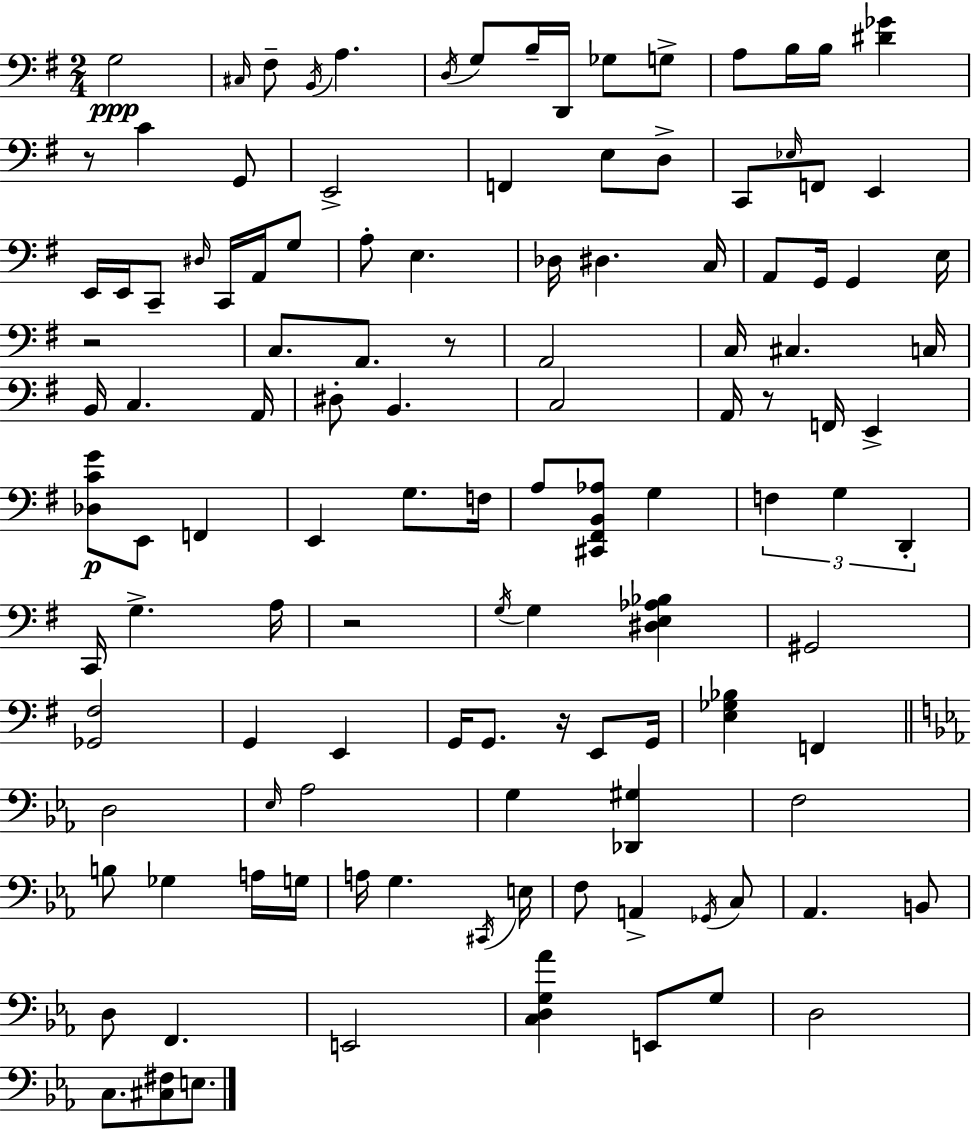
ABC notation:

X:1
T:
M:2/4
L:1/8
K:Em clef=bass
!ppp!G,4 | {^C,/2} !tenuto!F, {/B,,/2} A,3 | {/D,/2} G, !tenuto!B,/2 D,,/2 _G, !accent!=G, | A, B,/2 B,/2 [^D_G]2 |
z C2 G,, | !accent!E,,4 | =F,,2 E, !accent!D, | C,, {_E,/2} =F,, =E,,2 |
E,,/2 E,,/2 !tenuto!C,, {^D,/2} C,,/2 A,,/2 G, | .A, E,3 | _D,/2 ^D,3 C,/2 | A,, G,,/2 G,,2 E,/2 |
z4 | C,3/2 A,,3/2 z | A,,4 | C,/2 ^C,3 =C,/2 |
B,,/2 C,3 A,,/2 | .^D, B,,3 | C,4 | A,,/2 z =F,,/2 !accent!E,,2 |
!p![_D,CG] E,, =F,,2 | E,,2 G,3/2 =F,/2 | A, [^C,,F,,B,,_A,] G,2 | (3=F,2 G,2 .D,,2 |
C,,/2 !accent!G,3 A,/2 | z4 | {/G,/2} G,2 [^D,E,_A,_B,]2 | ^G,,4 |
[_G,,F,]4 | G,,2 E,,2 | G,,/2 G,,3/2 z/2 E,, G,,/2 | [E,_G,_B,]2 =F,,2 ||
K:Eb clef=bass
D,4 | {E,/2} A,4 | G,2 [_D,,^G,]2 | F,4 |
=B, _G,2 =A,/2 =G,/2 | =A,/2 G,3 {/^C,,/2} =E,/2 | F, !accent!=A,,2 {/_G,,/2} C, | A,,3 =B,, |
D, F,,3 | =E,,4 | [C,D,G,A]2 =E,, G, | D,4 |
C,3/2 [^C,^F,] =E,3/2 |]